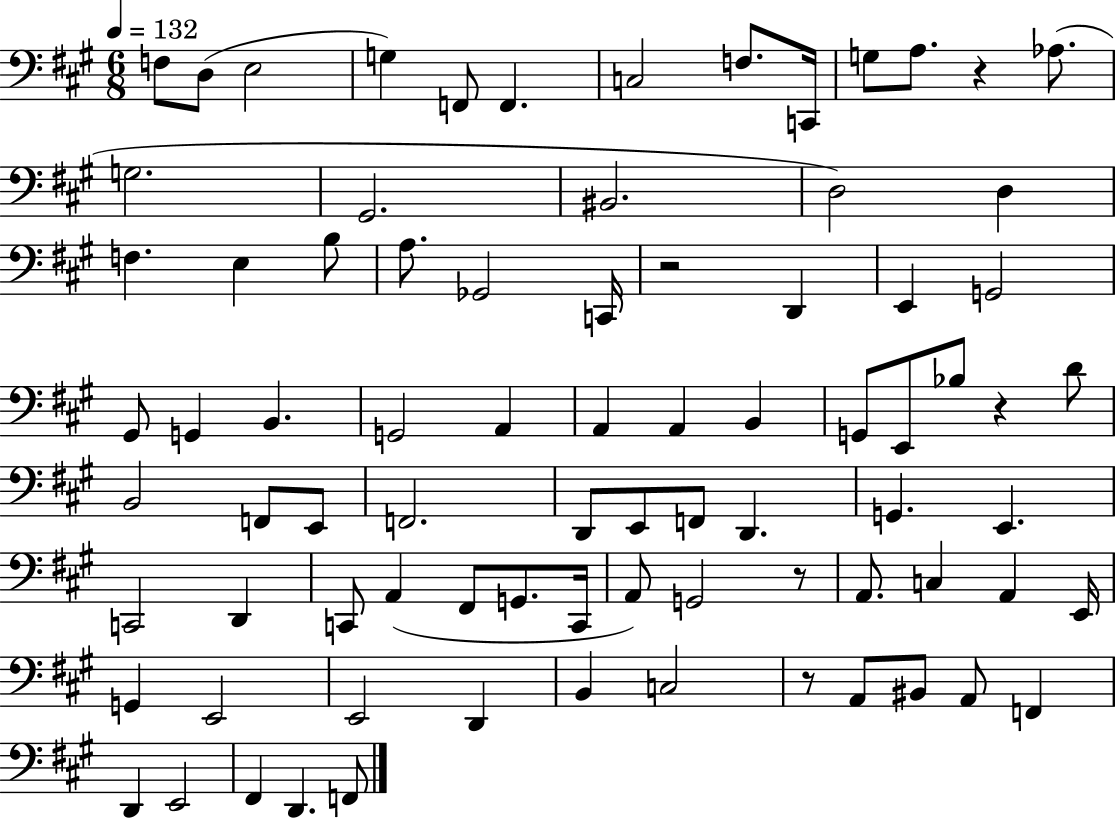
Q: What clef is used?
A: bass